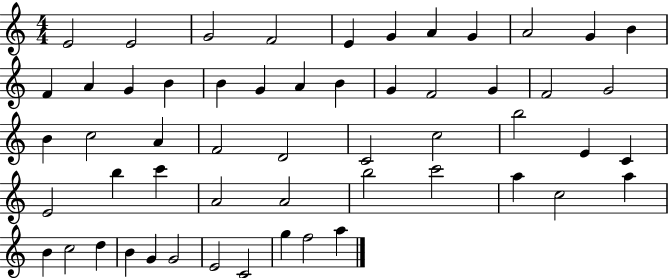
{
  \clef treble
  \numericTimeSignature
  \time 4/4
  \key c \major
  e'2 e'2 | g'2 f'2 | e'4 g'4 a'4 g'4 | a'2 g'4 b'4 | \break f'4 a'4 g'4 b'4 | b'4 g'4 a'4 b'4 | g'4 f'2 g'4 | f'2 g'2 | \break b'4 c''2 a'4 | f'2 d'2 | c'2 c''2 | b''2 e'4 c'4 | \break e'2 b''4 c'''4 | a'2 a'2 | b''2 c'''2 | a''4 c''2 a''4 | \break b'4 c''2 d''4 | b'4 g'4 g'2 | e'2 c'2 | g''4 f''2 a''4 | \break \bar "|."
}